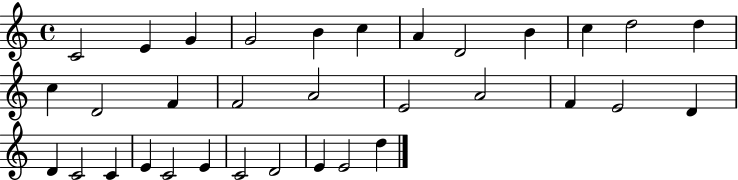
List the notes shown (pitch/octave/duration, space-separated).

C4/h E4/q G4/q G4/h B4/q C5/q A4/q D4/h B4/q C5/q D5/h D5/q C5/q D4/h F4/q F4/h A4/h E4/h A4/h F4/q E4/h D4/q D4/q C4/h C4/q E4/q C4/h E4/q C4/h D4/h E4/q E4/h D5/q